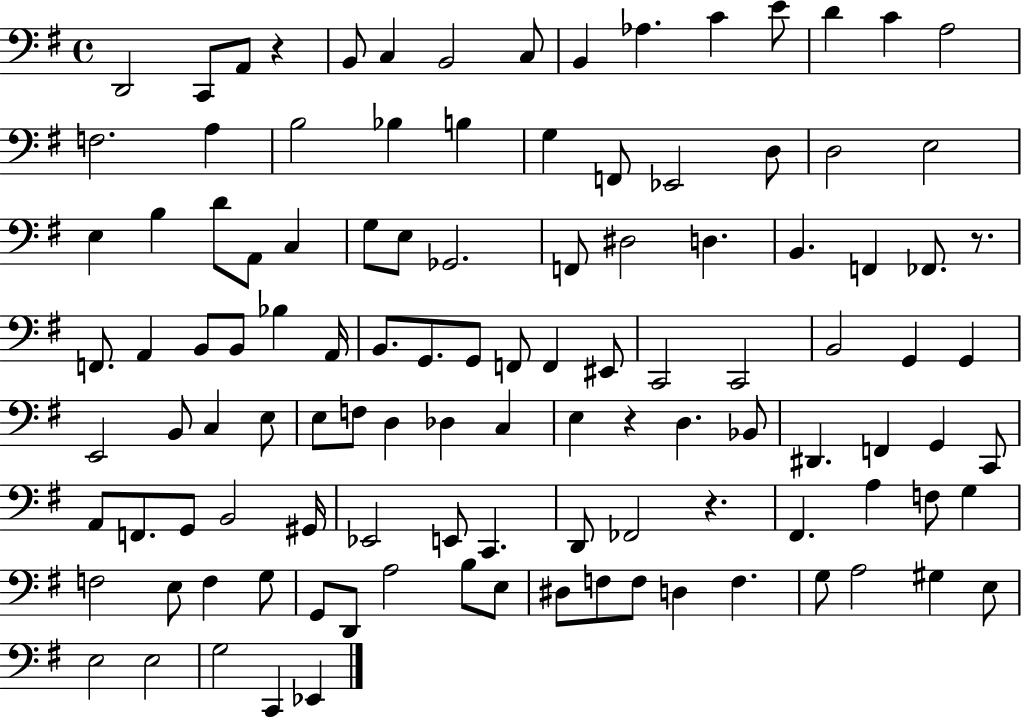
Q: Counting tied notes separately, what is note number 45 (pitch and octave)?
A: A2